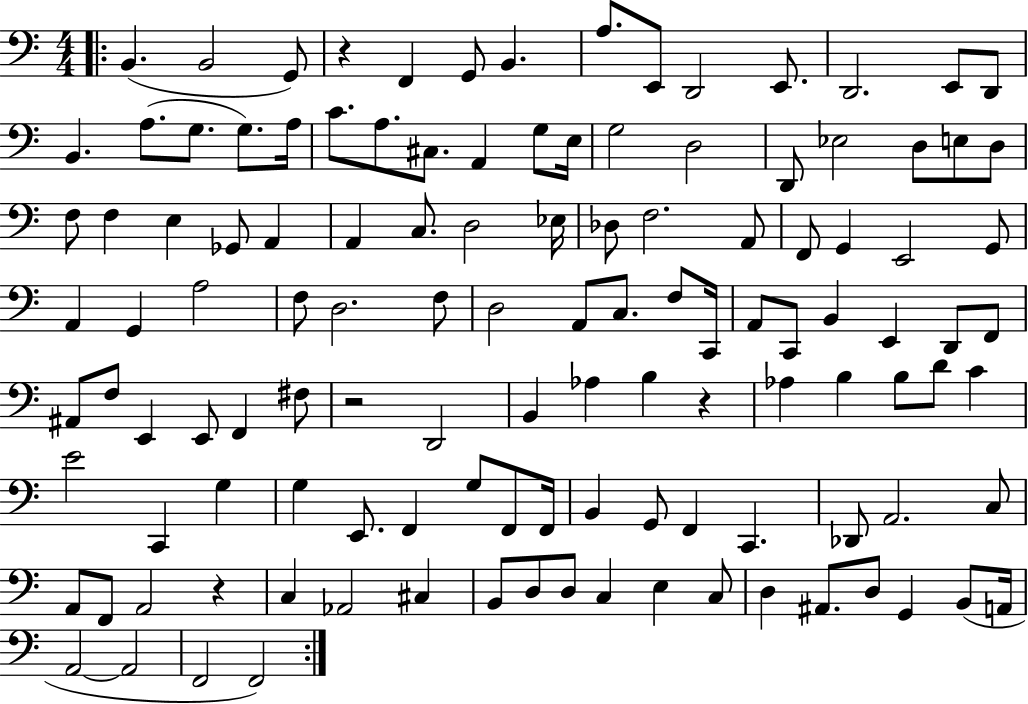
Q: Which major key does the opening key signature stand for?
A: C major